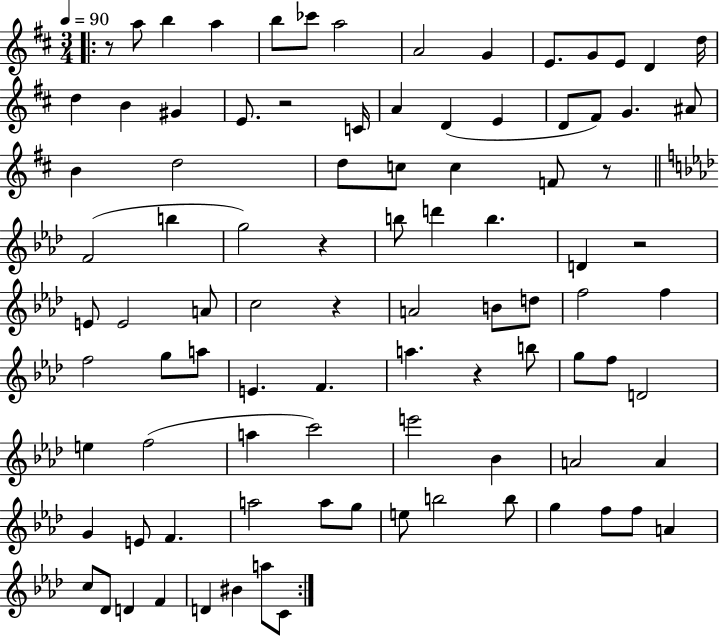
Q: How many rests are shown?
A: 7